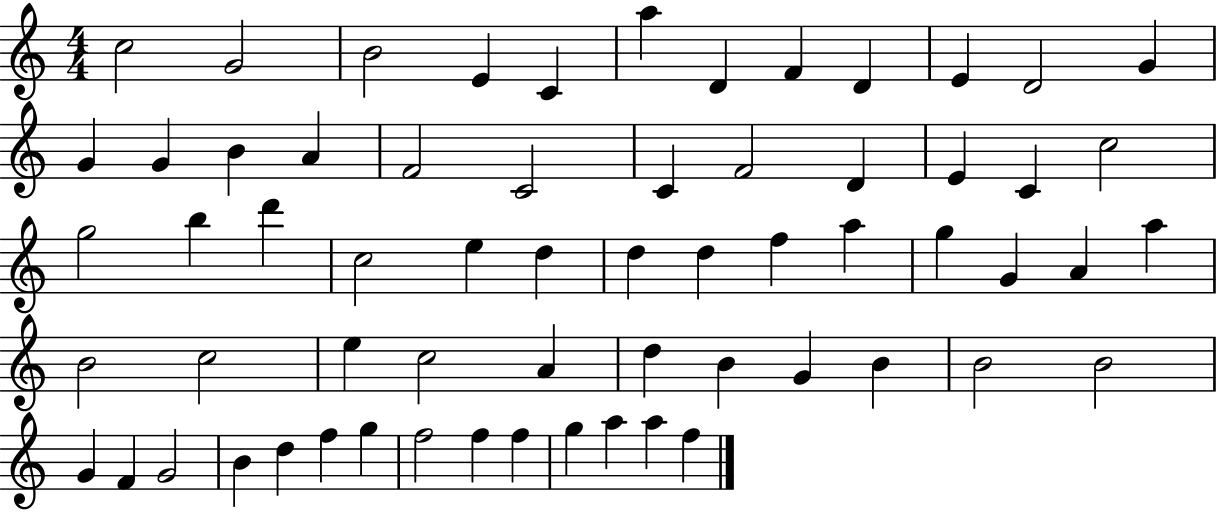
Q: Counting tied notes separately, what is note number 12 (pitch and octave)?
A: G4